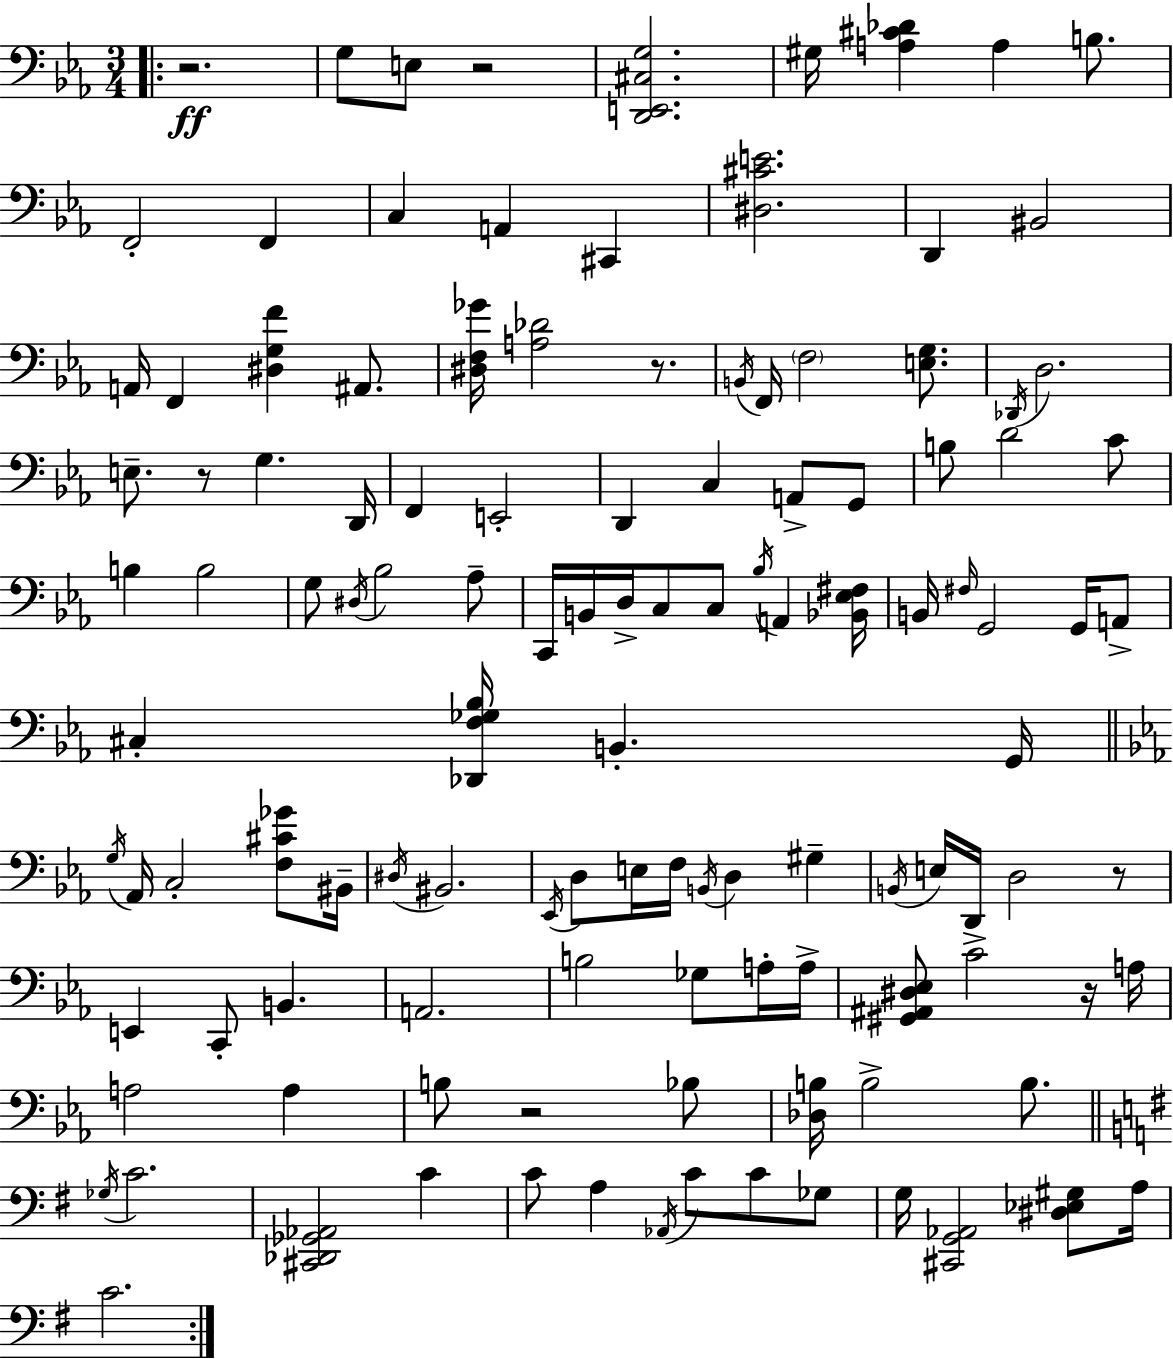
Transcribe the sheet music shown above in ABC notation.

X:1
T:
M:3/4
L:1/8
K:Eb clef=bass
|: !ff!z6 | G, =E, z4 | [D,,=E,,^C,G,]6 | ^G,/2 [=A,^C_D]2 =A,2 =B,3/2 |
.F,,4 F,,2 | C,2 =A,,2 ^C,,2 | [^D,^C=E]6 | D,,2 ^B,,4 |
=A,,/2 F,,2 [^D,G,F]2 ^A,,3/2 | [^D,F,_G]/2 [=A,_D]4 z3/2 | {/=B,,/2} F,,/2 F,4 [=E,G,]3/2 | {/_D,,/2} =D,6 |
!tenuto!=E,3/2 z G,3 D,,/2 | F,,2 .=E,,4 | D,,2 C,2 !accent!=A,, G,, | =B, D4 C |
=B,2 =B,4 | G, {/^D,/2} B,4 !tenuto!A, | C,,/2 =B,,/2 !accent!D,/2 C, C, {/_B,/2} =A,,2 [_B,,E,^F,]/2 | =B,,/2 {^F,/2} G,,4 G,,/2 !accent!=A,, |
.^C,2 [_D,,F,_G,B,]/2 .=B,,3 =G,,/2 ||
K:Cm clef=bass
{/G,/2} A,,/2 .C,4 [F,^C_G] !tenuto!^B,,/2 | {/^D,/2} ^B,,6 | {/E,,/2} D, =E,/2 F,/2 {/=B,,/2} D,2 !tenuto!^G,2 | {/=B,,/2} =E,/2 D,,/2 D,4 z |
=E,,2 .C,, =B,,3 | =A,,6 | =B,4 _G, .=A,/2 !accent!=A,/2 | [^G,,^A,,^D,E,] !accent!C4 z/2 =A,/2 |
=A,4 =A,2 | =B, z4 _B, | [_D,=B,]/2 !accent!=B,4 =B,3/2 ||
K:G clef=bass
{/_G,/2} C6 | [^C,,_D,,_G,,_A,,]4 =C2 | C A,2 {/_A,,/2} C C _G, | G,/2 [^C,,G,,_A,,]4 [^D,_E,^G,] =A,/2 |
C6 :|